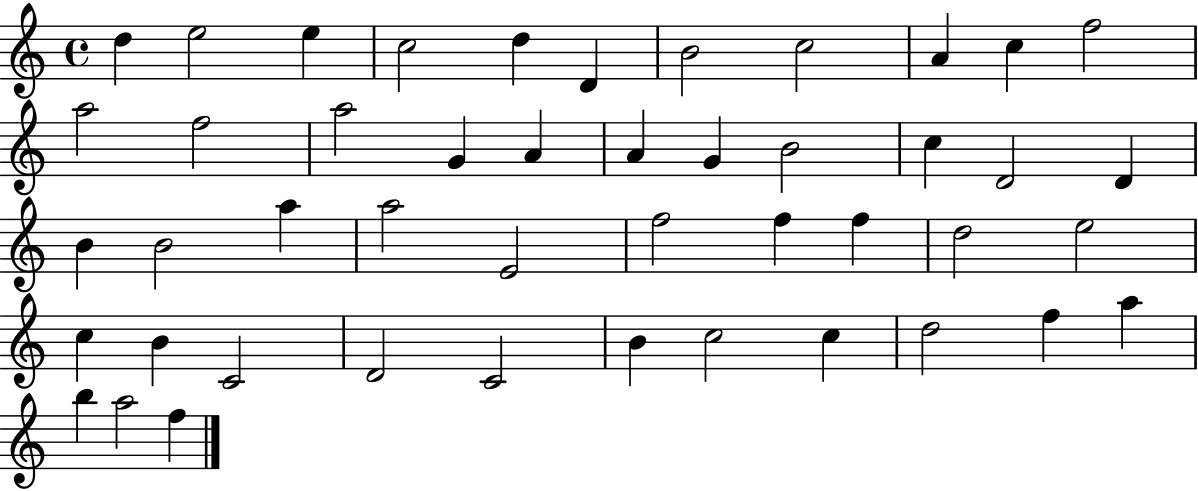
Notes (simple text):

D5/q E5/h E5/q C5/h D5/q D4/q B4/h C5/h A4/q C5/q F5/h A5/h F5/h A5/h G4/q A4/q A4/q G4/q B4/h C5/q D4/h D4/q B4/q B4/h A5/q A5/h E4/h F5/h F5/q F5/q D5/h E5/h C5/q B4/q C4/h D4/h C4/h B4/q C5/h C5/q D5/h F5/q A5/q B5/q A5/h F5/q